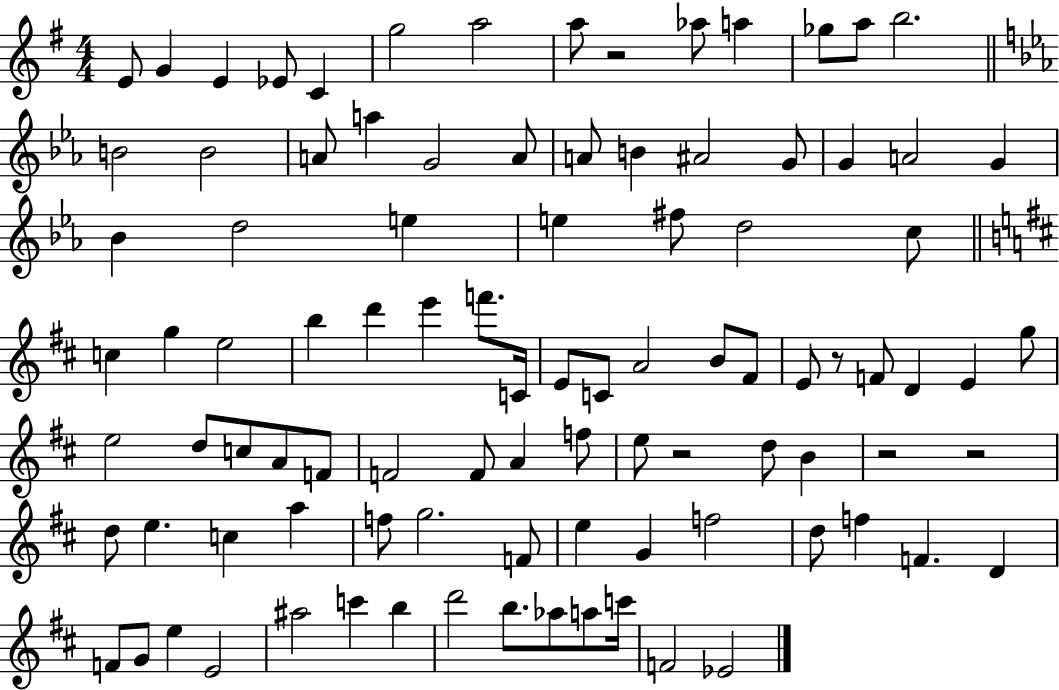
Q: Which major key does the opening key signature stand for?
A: G major